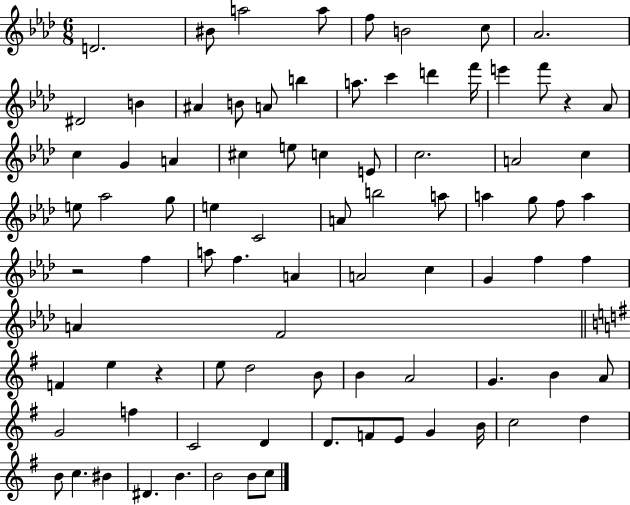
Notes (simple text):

D4/h. B#4/e A5/h A5/e F5/e B4/h C5/e Ab4/h. D#4/h B4/q A#4/q B4/e A4/e B5/q A5/e. C6/q D6/q F6/s E6/q F6/e R/q Ab4/e C5/q G4/q A4/q C#5/q E5/e C5/q E4/e C5/h. A4/h C5/q E5/e Ab5/h G5/e E5/q C4/h A4/e B5/h A5/e A5/q G5/e F5/e A5/q R/h F5/q A5/e F5/q. A4/q A4/h C5/q G4/q F5/q F5/q A4/q F4/h F4/q E5/q R/q E5/e D5/h B4/e B4/q A4/h G4/q. B4/q A4/e G4/h F5/q C4/h D4/q D4/e. F4/e E4/e G4/q B4/s C5/h D5/q B4/e C5/q. B#4/q D#4/q. B4/q. B4/h B4/e C5/e